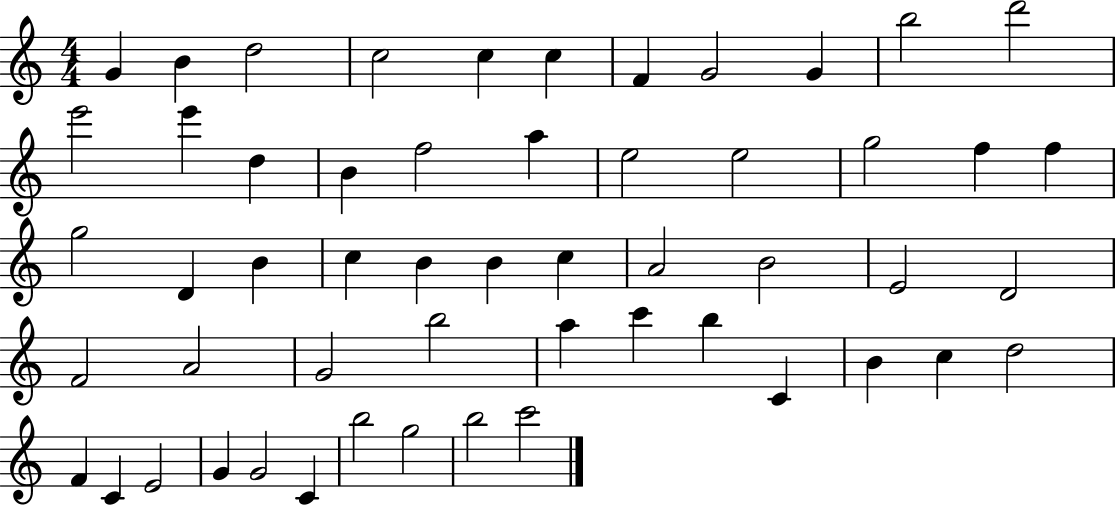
{
  \clef treble
  \numericTimeSignature
  \time 4/4
  \key c \major
  g'4 b'4 d''2 | c''2 c''4 c''4 | f'4 g'2 g'4 | b''2 d'''2 | \break e'''2 e'''4 d''4 | b'4 f''2 a''4 | e''2 e''2 | g''2 f''4 f''4 | \break g''2 d'4 b'4 | c''4 b'4 b'4 c''4 | a'2 b'2 | e'2 d'2 | \break f'2 a'2 | g'2 b''2 | a''4 c'''4 b''4 c'4 | b'4 c''4 d''2 | \break f'4 c'4 e'2 | g'4 g'2 c'4 | b''2 g''2 | b''2 c'''2 | \break \bar "|."
}